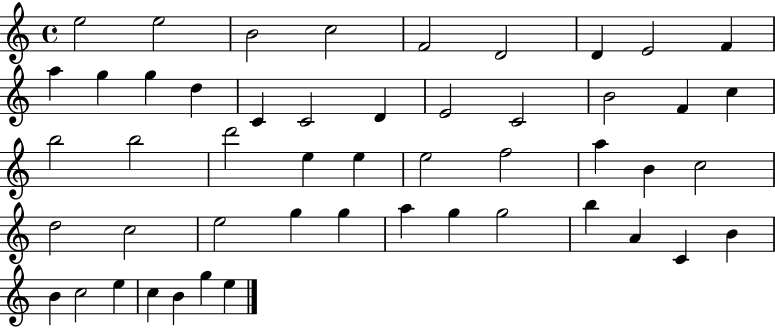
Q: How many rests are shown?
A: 0